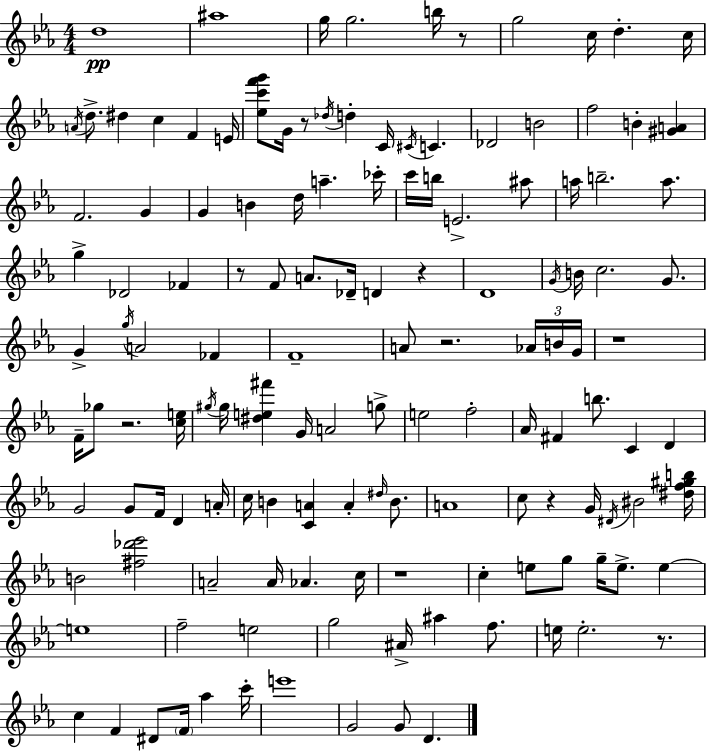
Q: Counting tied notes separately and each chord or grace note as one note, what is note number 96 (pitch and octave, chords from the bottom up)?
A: B4